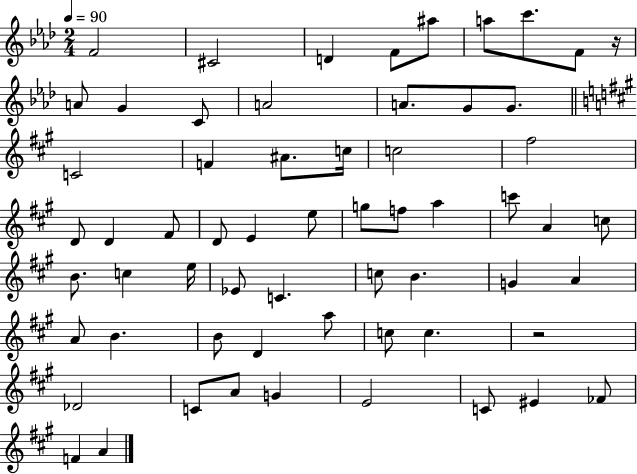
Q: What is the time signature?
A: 2/4